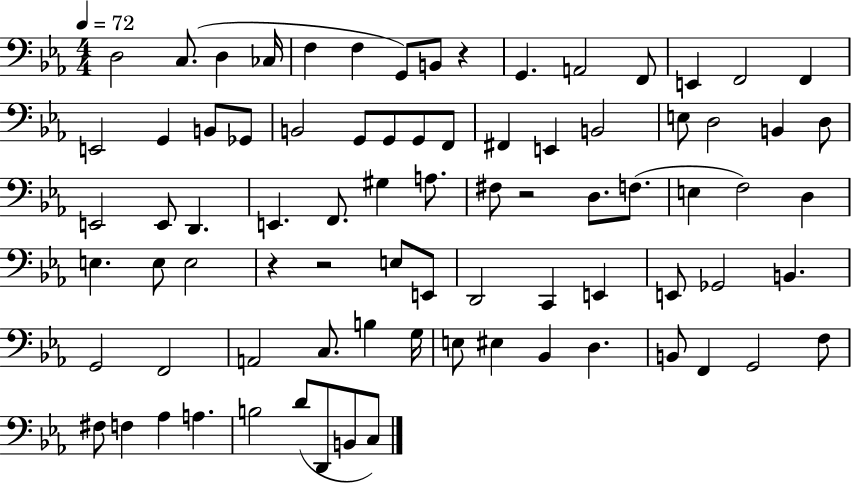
X:1
T:
M:4/4
L:1/8
Q:1/4=72
K:Eb clef=bass
D,4 (C,3/2 D,2 _C,/2 | F,2 F,2 G,,) =B,, z2 | G,,3 =A,,4 F,, | =E,,2 F,,4 F,,2 |
=E,,4 G,,2 =B,, _G,, | =B,,4 G,, G,, G,, F,, | ^F,,2 =E,,2 =B,,4 | =E, D,4 =B,,2 D, |
=E,,4 =E,, D,,3 | =E,,3 F,,3/2 ^G,2 =A,3/2 | ^F, z4 D,3/2 (=F,3/2 | =E,2 F,4) D,2 |
=E,3 =E, =E,4 | z2 z4 =E, =E,, | D,,4 C,,2 =E,,2 | =E,, _G,,4 =B,,3 |
G,,4 F,,4 | =A,,4 C,3/2 =B,2 G,/2 | =E, ^E,2 B,,2 D,3 | =B,, F,,2 G,,4 F, |
^F, =F,2 A,2 =A,3 | =B,4 (D D,, =B,, C,) |]